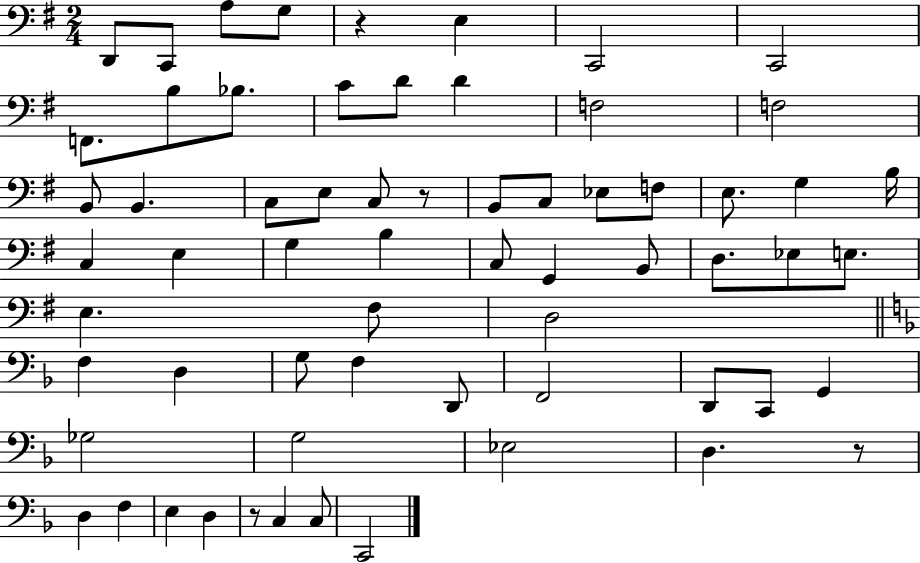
X:1
T:
M:2/4
L:1/8
K:G clef=bass
D,, C,, A, G, | z2 E,2 | C,,4 | C,,4 |
=F,,3/2 B, _B,3/2 | C D D2 | =F,4 | =F,4 |
B,, B,,3 | C, E, C, z | B,, C, _E, =F, | E,3/2 G,2 B,/2 |
C,2 E,2 | G,2 B,2 | C, G,,2 B,, | D,3/2 _E, =E,3/2 |
E,3 F, | D,4 ||
K:F clef=bass
F,2 D,2 | G, F,2 D,, | F,,4 | D,, C,, G,,2 |
_G,4 | G,4 | _E,4 | D,3 z |
D,2 F,2 | E,2 D,2 | z C,2 C, | C,,4 |]